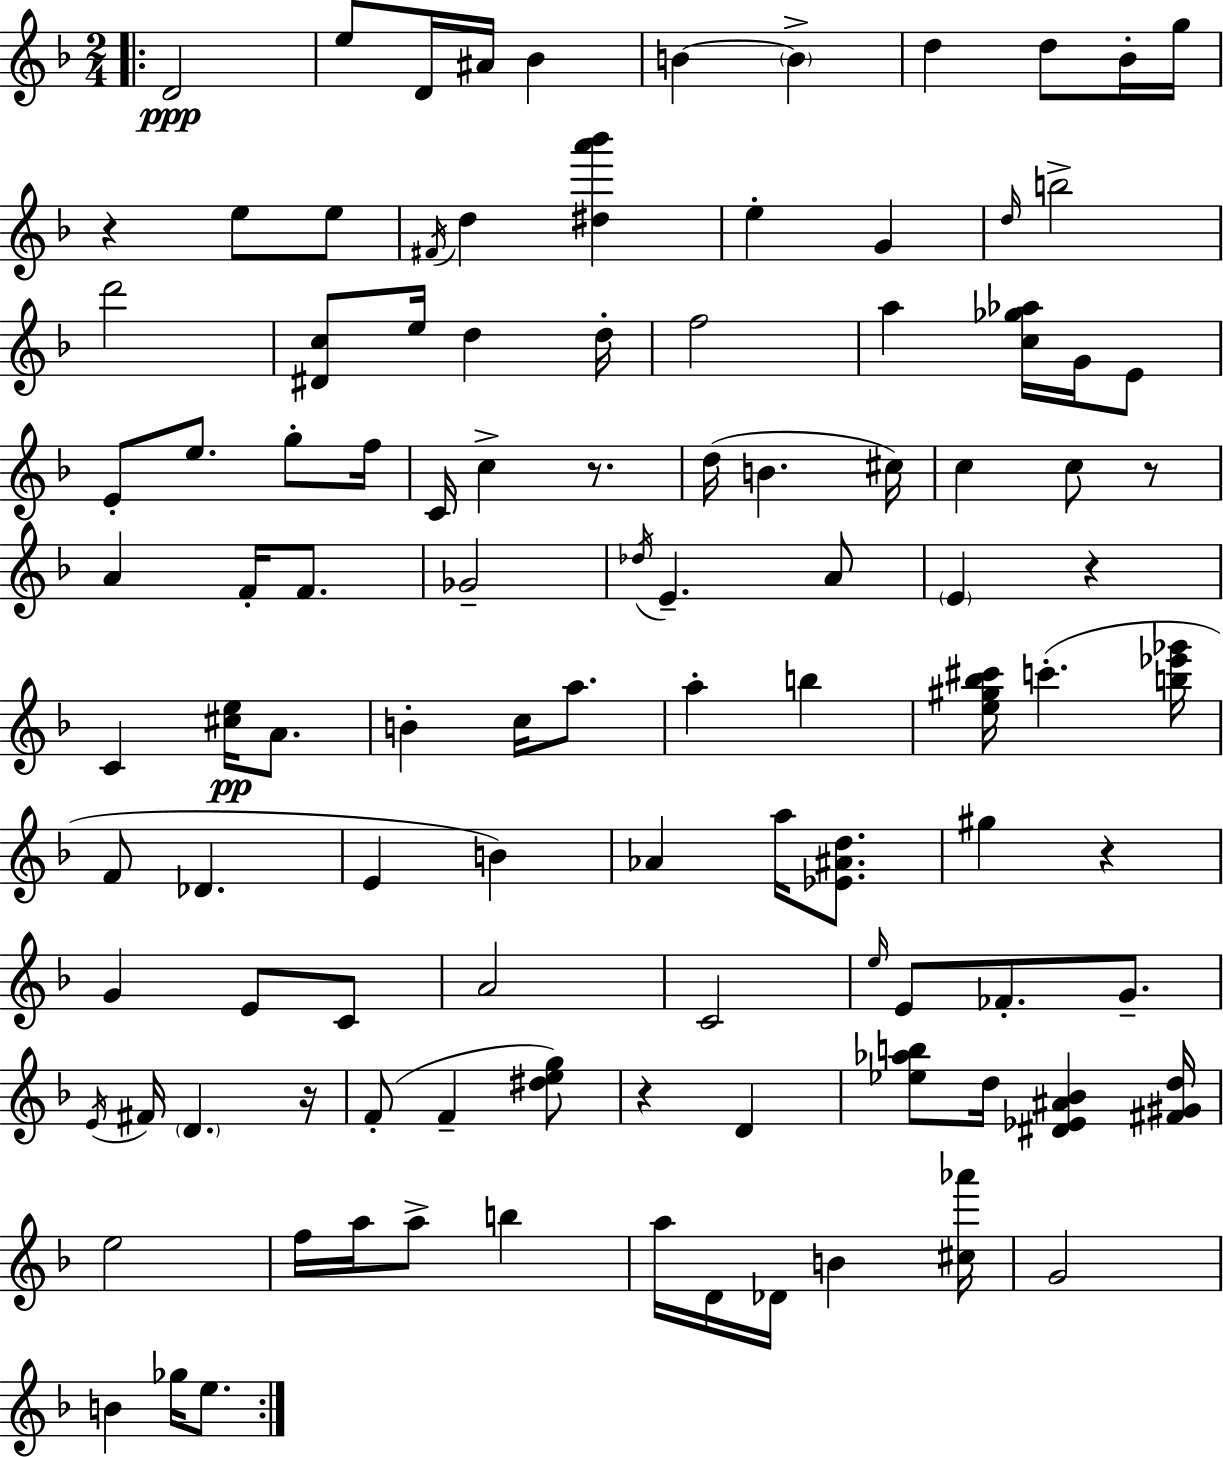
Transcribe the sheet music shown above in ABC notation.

X:1
T:
M:2/4
L:1/8
K:Dm
|: !ppp!D4 | e D/2 ^A/2 B2 | =B2- !accent!=B2 | d2 d .B/2 g/2 |
z2 e e | {/^F/2} d2 [^da'b']2 | .e2 G2 | {d/2} !accent!=b4 |
d'4 | [^Dc] e/2 =d2 .=d/2 | f4 | a2 [c_g_a]/2 =G/2 E |
.E e3/2 .g f/2 | C/2 !accent!c2 z3/2 | (d/2 =B3 ^c/2) | c2 c z |
A2 .F/2 F3/2 | !tenuto!_G4 | {/_d/2} !tenuto!E3 A | E2 z2 |
C2 !pp![^ce]/2 A3/2 | .=B2 c/2 a3/2 | .a2 =b2 | [e^gb^c']/2 (.=c'3 [=b_e'_g']/2 |
F _D3 | E2 =B2) | _A2 =a/2 [_E^Ad]3/2 | ^g2 z2 |
G2 E C | A4 | C4 | {e/2} E ._F3/2 !tenuto!G3/2 |
{/E/2} ^F/2 D3 z/2 | (.F !tenuto!F2 [^deg]) | z2 D2 | [_e_a=b] d/2 [^D_E^A_B]2 [^F^G=d]/2 |
e4 | f/2 a/2 !accent!a =b2 | a/2 D/2 _D/2 =B2 [^c_a']/2 | G4 |
=B2 _g/2 e3/2 :|